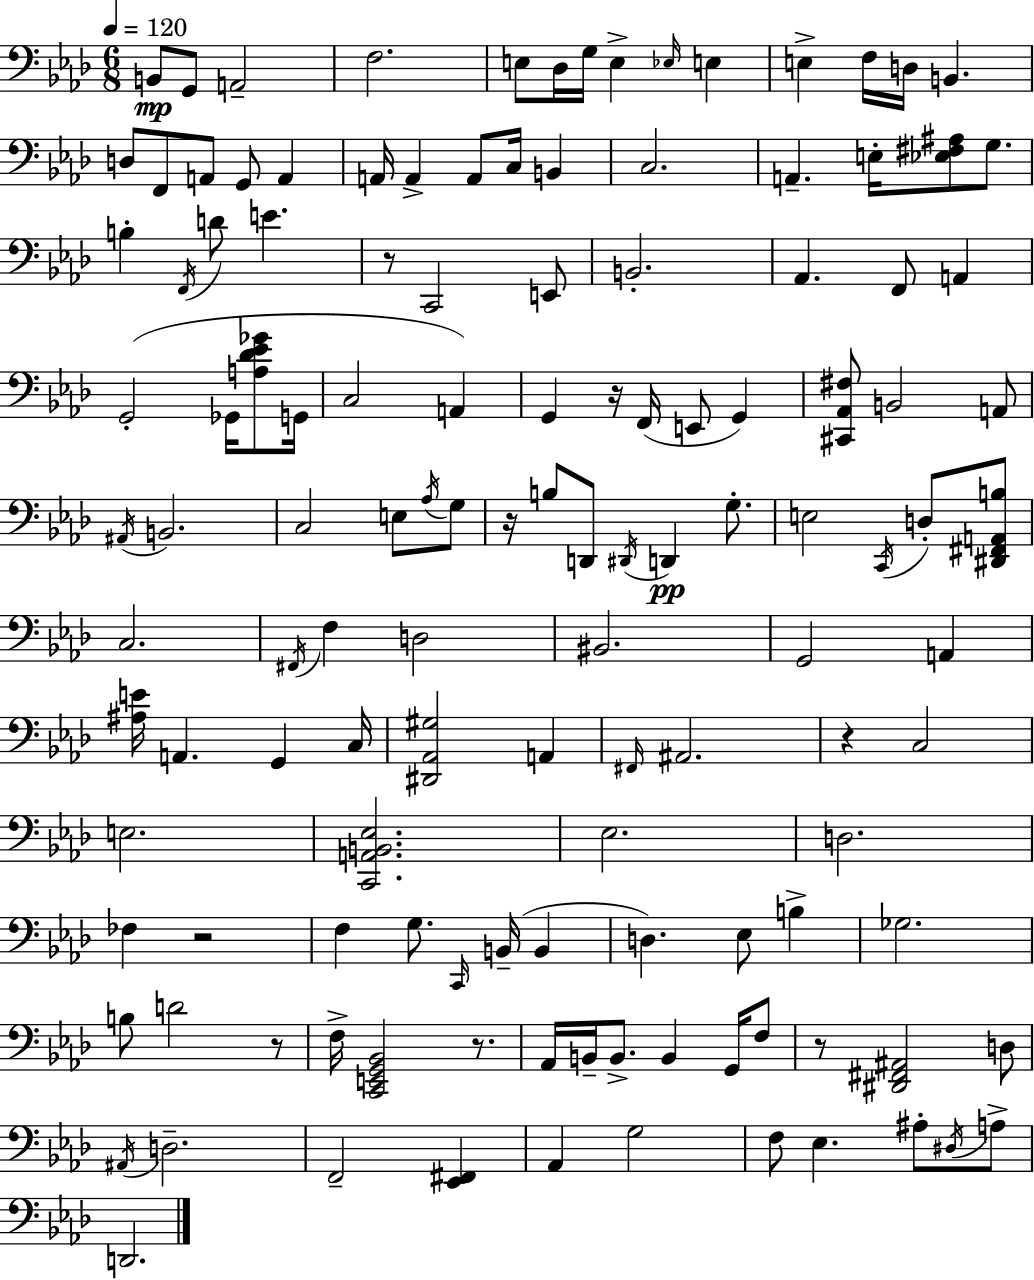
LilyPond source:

{
  \clef bass
  \numericTimeSignature
  \time 6/8
  \key f \minor
  \tempo 4 = 120
  b,8\mp g,8 a,2-- | f2. | e8 des16 g16 e4-> \grace { ees16 } e4 | e4-> f16 d16 b,4. | \break d8 f,8 a,8 g,8 a,4 | a,16 a,4-> a,8 c16 b,4 | c2. | a,4.-- e16-. <ees fis ais>8 g8. | \break b4-. \acciaccatura { f,16 } d'8 e'4. | r8 c,2 e,8 | b,2.-. | aes,4. f,8 a,4 | \break g,2-.( ges,16 <a des' ees' ges'>8 g,16 | c2 a,4) | g,4 r16 f,16( e,8 g,4) | <cis, aes, fis>8 b,2 a,8 | \break \acciaccatura { ais,16 } b,2. | c2 e8 \acciaccatura { aes16 } g8 | r16 b8 d,8 \acciaccatura { dis,16 } d,4\pp g8.-. | e2 \acciaccatura { c,16 } d8-. <dis, fis, a, b>8 | \break c2. | \acciaccatura { fis,16 } f4 d2 | bis,2. | g,2 a,4 | \break <ais e'>16 a,4. g,4 c16 | <dis, aes, gis>2 a,4 | \grace { fis,16 } ais,2. | r4 c2 | \break e2. | <c, a, b, ees>2. | ees2. | d2. | \break fes4 r2 | f4 g8. \grace { c,16 }( b,16-- b,4 | d4.) ees8 b4-> | ges2. | \break b8 d'2 r8 | f16-> <c, e, g, bes,>2 r8. | aes,16 b,16-- b,8.-> b,4 g,16 f8 | r8 <dis, fis, ais,>2 d8 | \break \acciaccatura { ais,16 } d2.-- | f,2-- <ees, fis,>4 | aes,4 g2 | f8 ees4. ais8-. \acciaccatura { dis16 } a8-> | \break d,2. | \bar "|."
}